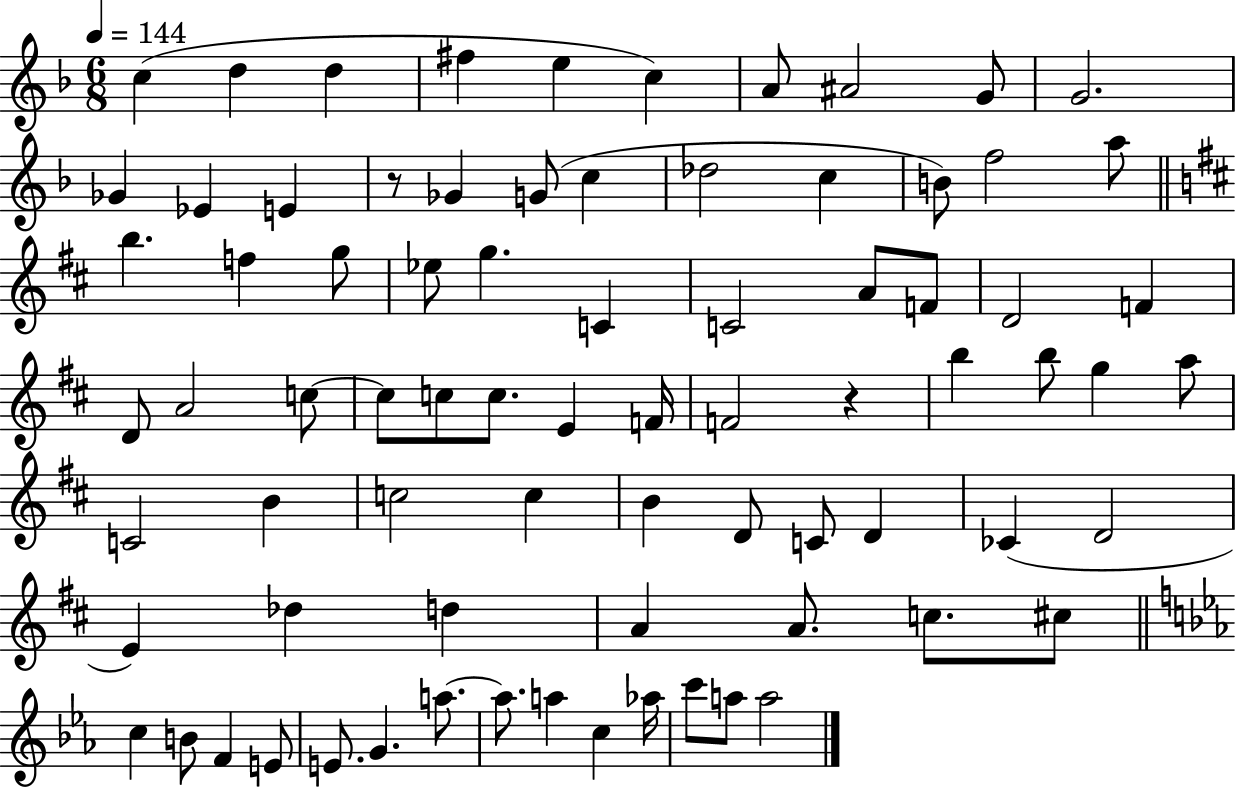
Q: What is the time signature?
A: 6/8